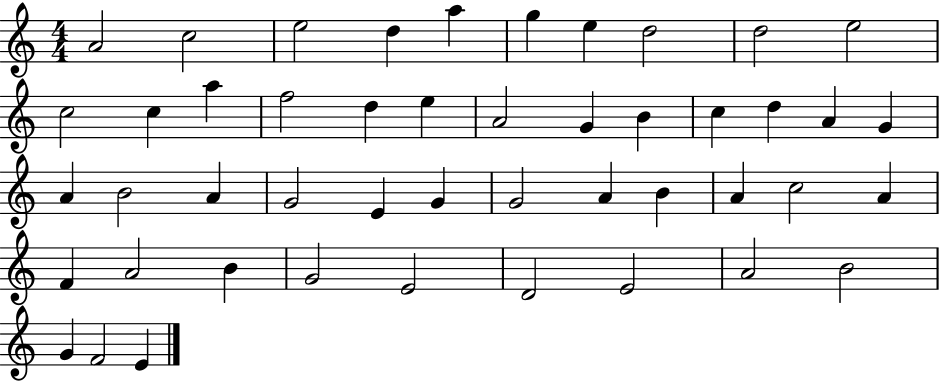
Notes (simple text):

A4/h C5/h E5/h D5/q A5/q G5/q E5/q D5/h D5/h E5/h C5/h C5/q A5/q F5/h D5/q E5/q A4/h G4/q B4/q C5/q D5/q A4/q G4/q A4/q B4/h A4/q G4/h E4/q G4/q G4/h A4/q B4/q A4/q C5/h A4/q F4/q A4/h B4/q G4/h E4/h D4/h E4/h A4/h B4/h G4/q F4/h E4/q